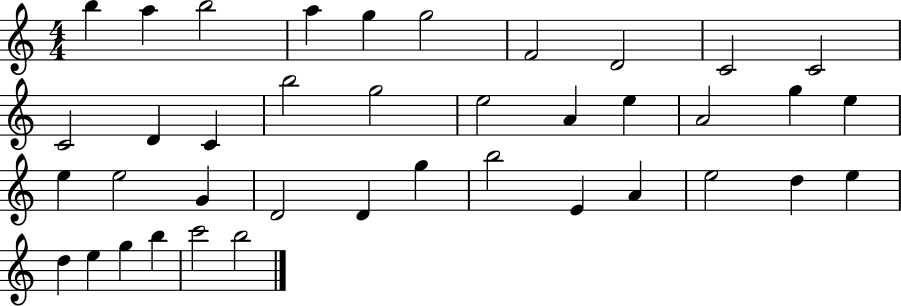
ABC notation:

X:1
T:
M:4/4
L:1/8
K:C
b2 a2 b4 | a2 g2 g4 | F4 D4 | C4 C4 |
C4 D2 C2 | b4 g4 | e4 A2 e2 | A4 g2 e2 |
e2 e4 G2 | D4 D2 g2 | b4 E2 A2 | e4 d2 e2 |
d2 e2 g2 b2 | c'4 b4 |]